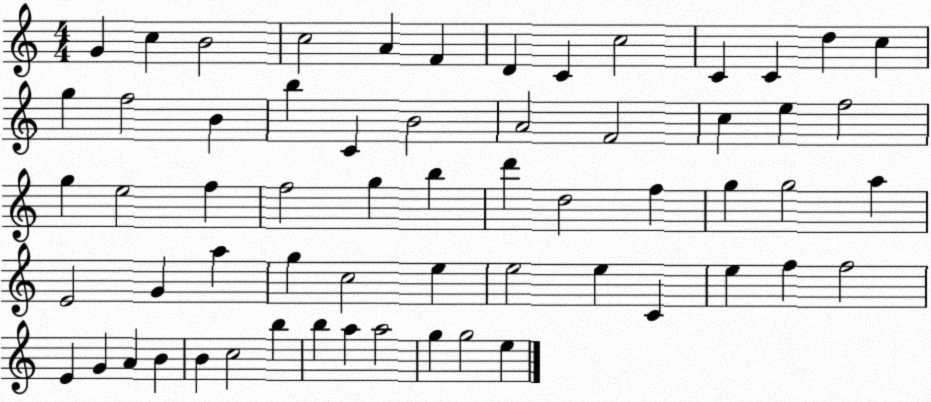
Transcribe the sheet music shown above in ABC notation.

X:1
T:
M:4/4
L:1/8
K:C
G2 c2 B4 | c4 A2 F2 | D2 C2 c4 | C2 C2 d2 c2 |
g2 f4 B2 | b2 C2 B4 | A4 F4 | c2 e2 f4 |
g2 e4 f2 | f4 g2 b2 | d'2 d4 f2 | g2 g4 a2 |
E4 G2 a2 | g2 c4 e2 | e4 e2 C2 | e2 f2 f4 |
E2 G2 A2 B2 | B2 c4 b2 | b2 a2 a4 | g2 g4 e2 |]